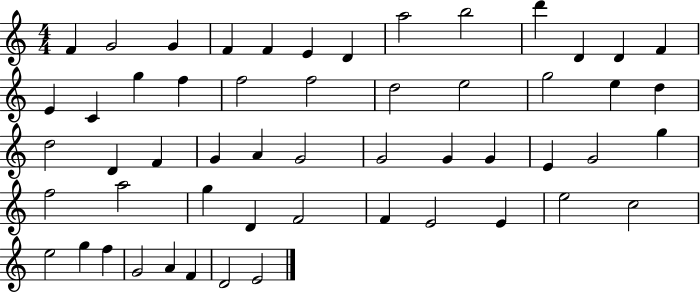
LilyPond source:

{
  \clef treble
  \numericTimeSignature
  \time 4/4
  \key c \major
  f'4 g'2 g'4 | f'4 f'4 e'4 d'4 | a''2 b''2 | d'''4 d'4 d'4 f'4 | \break e'4 c'4 g''4 f''4 | f''2 f''2 | d''2 e''2 | g''2 e''4 d''4 | \break d''2 d'4 f'4 | g'4 a'4 g'2 | g'2 g'4 g'4 | e'4 g'2 g''4 | \break f''2 a''2 | g''4 d'4 f'2 | f'4 e'2 e'4 | e''2 c''2 | \break e''2 g''4 f''4 | g'2 a'4 f'4 | d'2 e'2 | \bar "|."
}